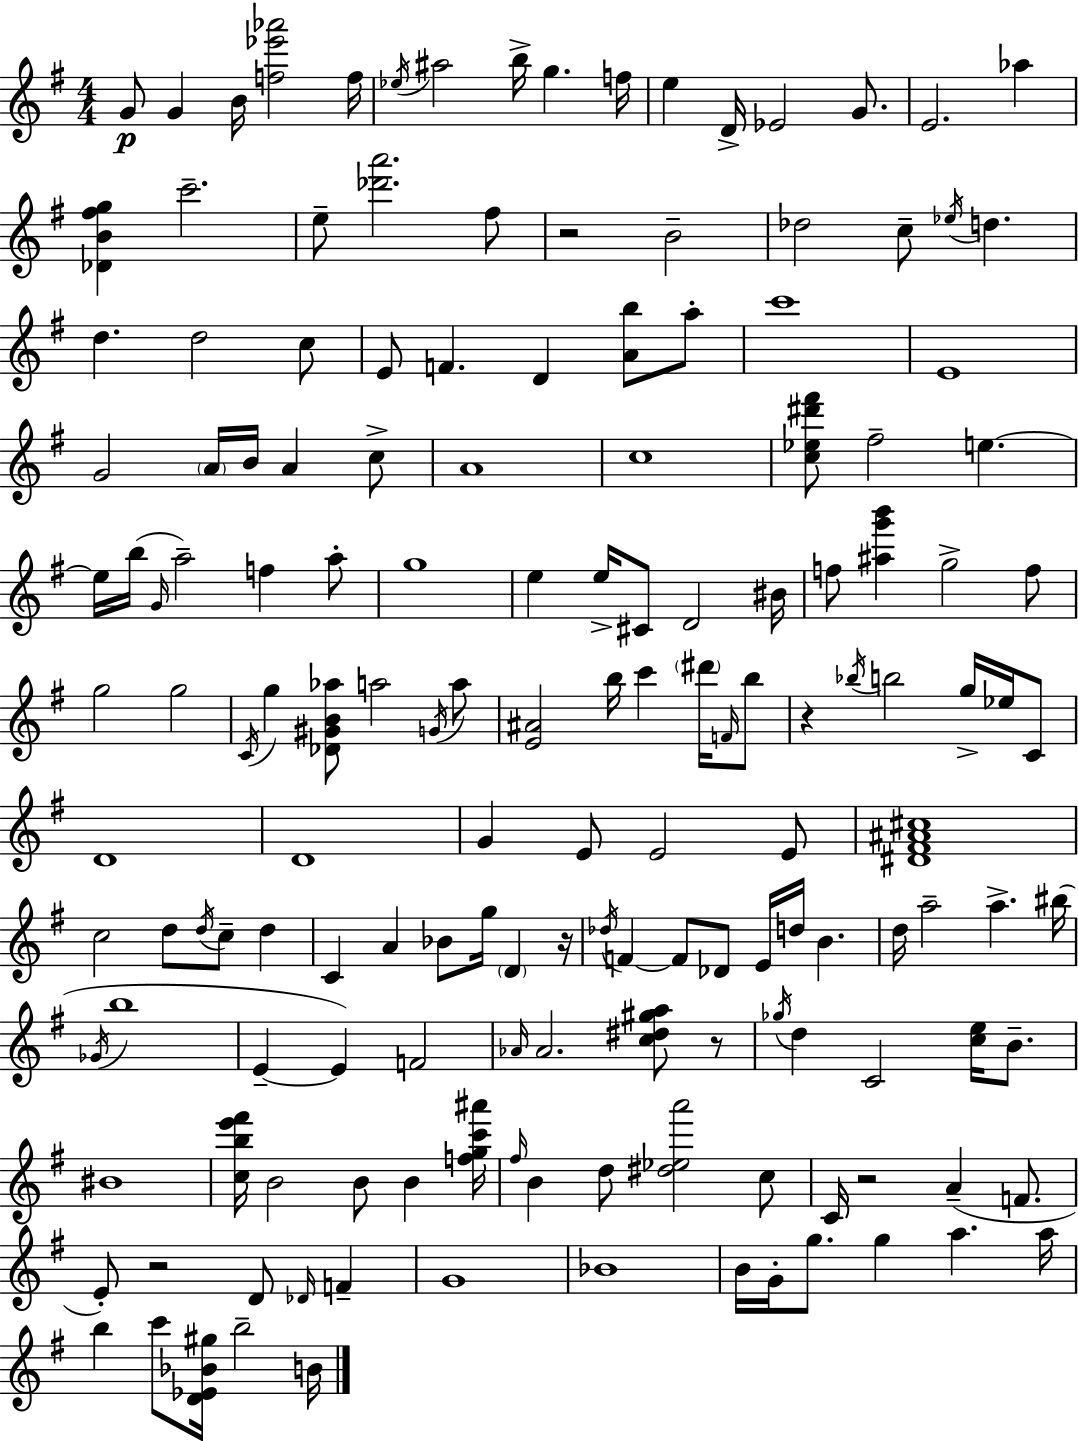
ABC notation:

X:1
T:
M:4/4
L:1/8
K:Em
!p!G G2 B/2 [=f_e'_a']4 =f/2 | {/_e/2} ^a4 !accent!b/2 g3 =f/2 | e2 !accent!D/2 _E4 G3/2 | E6 _a2 |
[_DBfg]2 !tenuto!c'6 | !tenuto!e [_d'a']6 f | z4 !tenuto!B4 | _d4 !tenuto!c {/_e/2} =d3 |
d3 d4 c | E =F3 D2 [Ab] .a | c'8 | E8 |
G4 A/2 B/2 A2 !accent!c | A8 | c8 | [c_e^d'f'] !tenuto!f4 =e3- |
e/2 (b/2 {G/2} !tenuto!a4) =f2 .a | g8 | e2 !accent!e/2 ^C D4 ^B/2 | =f [^ag'b']2 !accent!g4 =f |
g4 g4 | {/C/2} g2 [_D^GB_a] =a4 {/=G/2} =a | [E^A]4 b/2 c'2 ^d'/2 {=F/2} b | z2 {/_b/2} =b4 !accent!g/2 _e/2 C |
D8 | D8 | G2 E E4 E | [^DF^A^c]8 |
c4 d {/d/2} !tenuto!c d2 | C2 A2 _B g/2 D2 z/2 | {/_d/2} =F2- =F _D E/2 =d/2 B3 | d/2 !tenuto!a4 !accent!a3 (^b/2 |
{/_G/2} b8 | !tenuto!E2- E2) =F4 | {_A/2} _A6 [c^d^g=a] z | {/_g/2} d2 C4 [ce]/2 !tenuto!B3/2 |
^B8 | [cbe'f']/2 B4 B B2 [=fgc'^a']/2 | {f/2} B2 d [^d_ea']4 c | C/2 z4 (!tenuto!A2 =F3/2 |
.E) z4 D {_D/2} !tenuto!=F2 | G8 | _B8 | B/2 .G/2 g3/2 g2 a3 a/2 |
b2 c' [D_E_B^g]/2 !tenuto!=b4 =B/2 |]